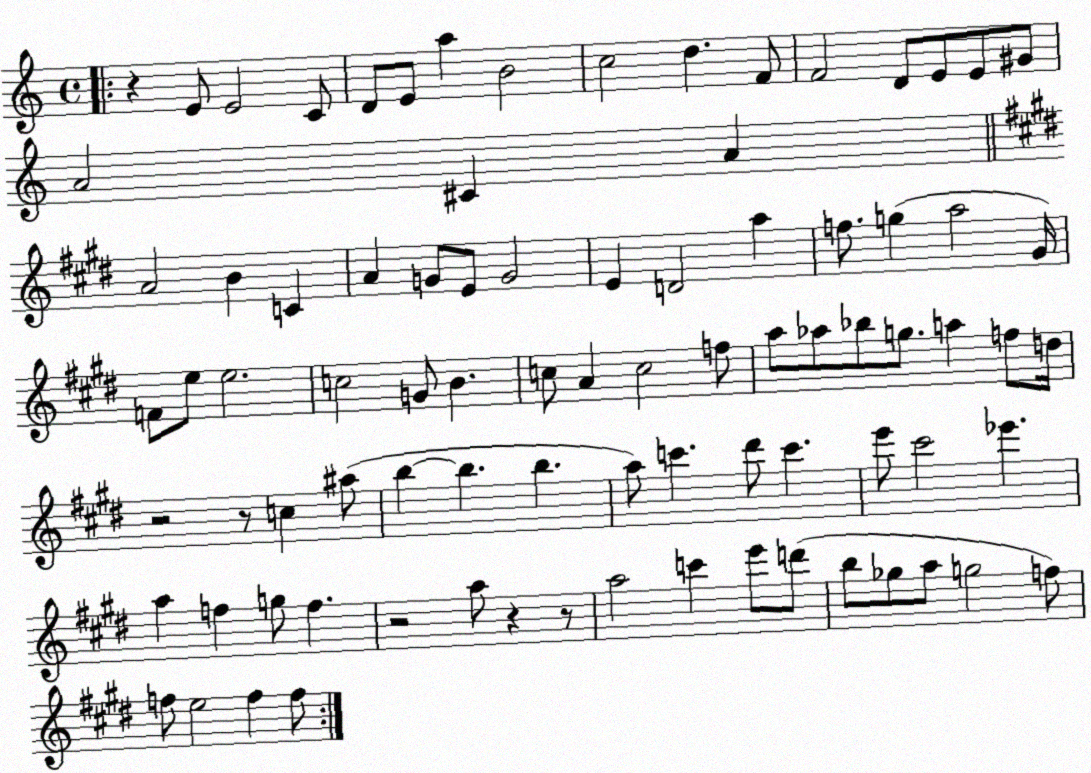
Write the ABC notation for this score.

X:1
T:
M:C
L:1/8
K:C
|: z2 E E4 C | D E a2 B4 | c4 d3 F | F4 D E E ^G |
A4 ^C2 A2 ||
K:E
A4 B2 =C2 | A2 =G E =G4 | E2 =D4 a2 | =f3/2 (=g2 a4 ^G/2) |
=F e e6 | =c4 =G B3 | =c A2 =c4 =f | a _a _b =g3/2 =a2 =f =d/2 |
z4 z =c2 (^a | b2- b3 b3 | a) =c'3 d' =c'3 | e' c'4 _e'3 |
a2 =f2 =g =f3 | z4 a z2 z | a4 =c'2 e' (=d' | b _g a =g4 =f) |
=f e4 =f2 =f :|